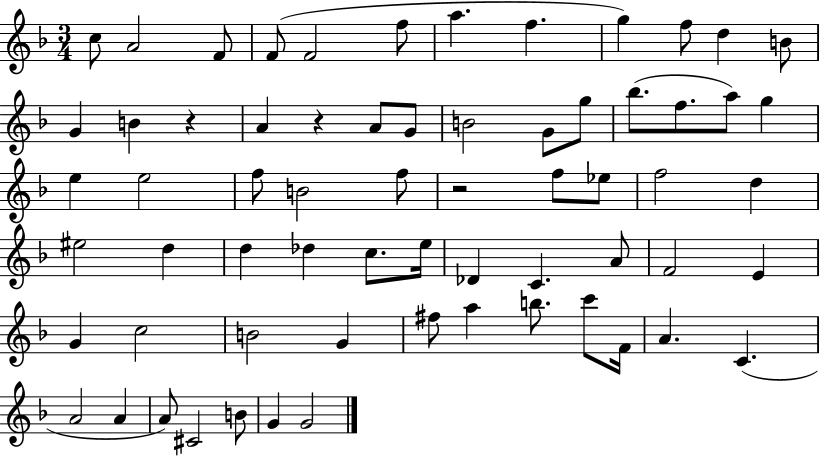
X:1
T:
M:3/4
L:1/8
K:F
c A4 F | (F F4 f | a3 f3 | g2) f d2 =B |
G2 =B2 z2 | A2 z2 A G | =B4 G g | (b3/2 f3/2 a) g2 |
e2 e4 | f =B4 f | z4 f _e | f4 d2 |
^e4 d2 | d2 _d2 c3/2 e/2 | _D2 C3 A | F4 E2 |
G2 c4 | =B4 G2 | ^f a2 =b3/2 c' =F/2 | A3 (C3 |
A4 A2 | A) ^C4 =B | G2 G4 |]